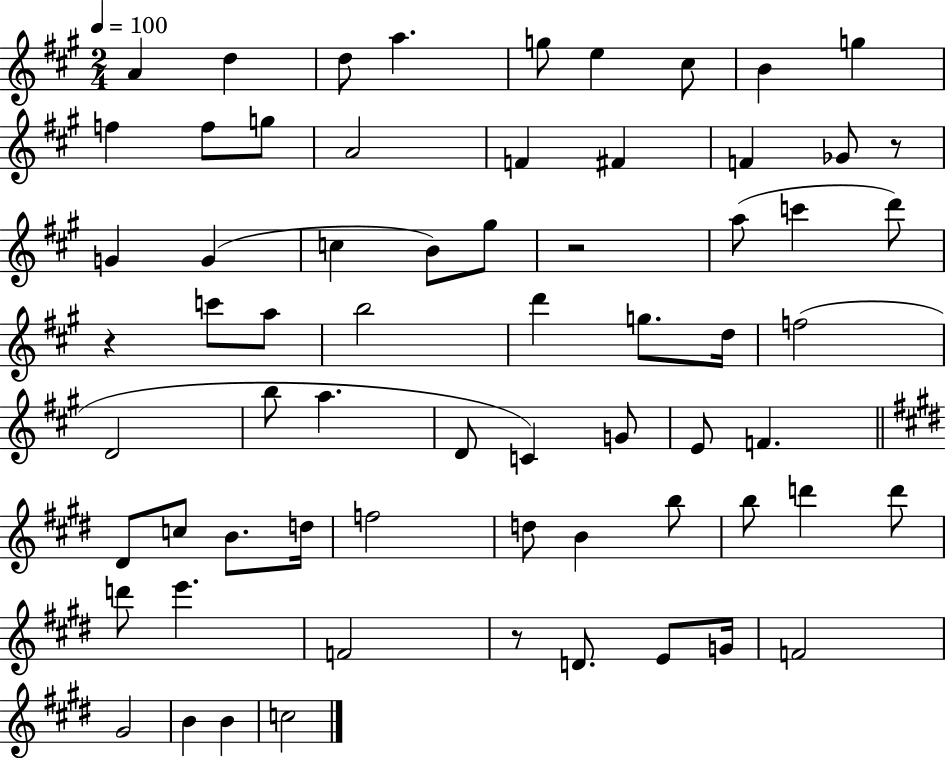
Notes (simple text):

A4/q D5/q D5/e A5/q. G5/e E5/q C#5/e B4/q G5/q F5/q F5/e G5/e A4/h F4/q F#4/q F4/q Gb4/e R/e G4/q G4/q C5/q B4/e G#5/e R/h A5/e C6/q D6/e R/q C6/e A5/e B5/h D6/q G5/e. D5/s F5/h D4/h B5/e A5/q. D4/e C4/q G4/e E4/e F4/q. D#4/e C5/e B4/e. D5/s F5/h D5/e B4/q B5/e B5/e D6/q D6/e D6/e E6/q. F4/h R/e D4/e. E4/e G4/s F4/h G#4/h B4/q B4/q C5/h